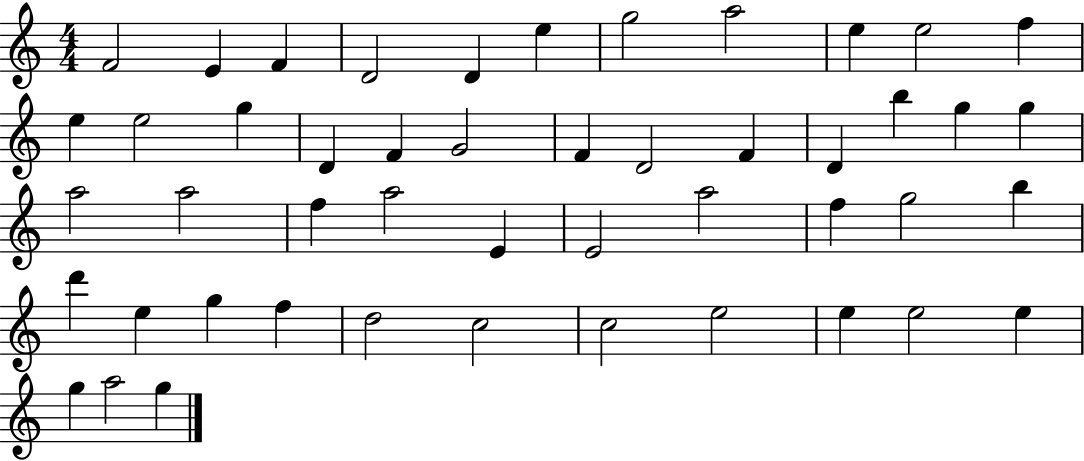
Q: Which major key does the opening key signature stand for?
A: C major